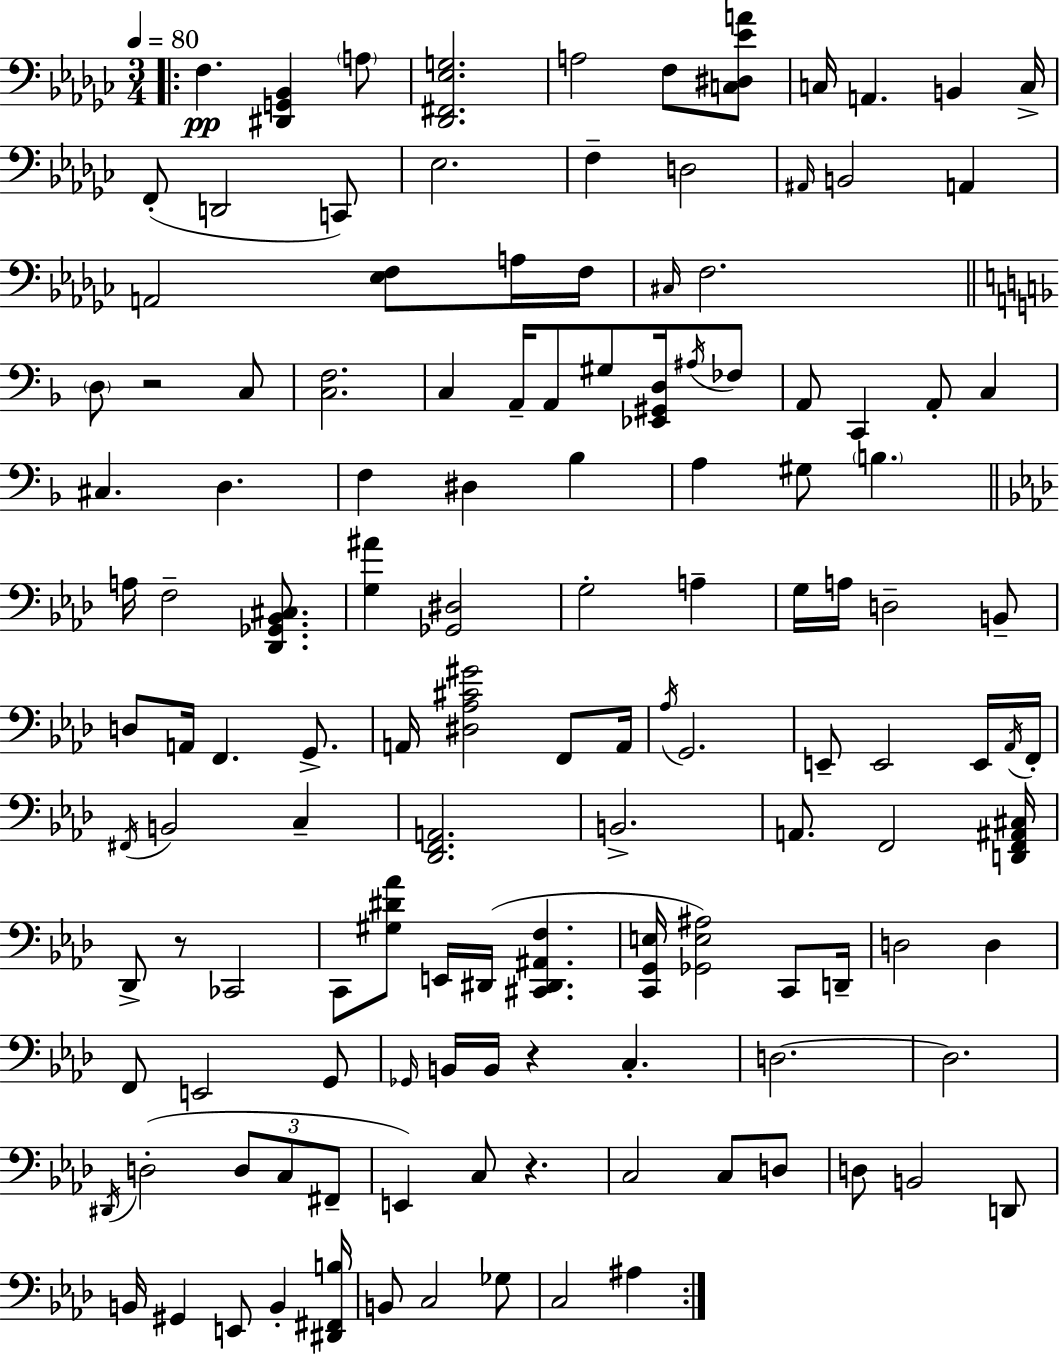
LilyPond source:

{
  \clef bass
  \numericTimeSignature
  \time 3/4
  \key ees \minor
  \tempo 4 = 80
  \repeat volta 2 { \bar ".|:" f4.\pp <dis, g, bes,>4 \parenthesize a8 | <des, fis, ees g>2. | a2 f8 <c dis ees' a'>8 | c16 a,4. b,4 c16-> | \break f,8-.( d,2 c,8) | ees2. | f4-- d2 | \grace { ais,16 } b,2 a,4 | \break a,2 <ees f>8 a16 f16 | \grace { cis16 } f2. | \bar "||" \break \key f \major \parenthesize d8 r2 c8 | <c f>2. | c4 a,16-- a,8 gis8 <ees, gis, d>16 \acciaccatura { ais16 } fes8 | a,8 c,4 a,8-. c4 | \break cis4. d4. | f4 dis4 bes4 | a4 gis8 \parenthesize b4. | \bar "||" \break \key f \minor a16 f2-- <des, ges, bes, cis>8. | <g ais'>4 <ges, dis>2 | g2-. a4-- | g16 a16 d2-- b,8-- | \break d8 a,16 f,4. g,8.-> | a,16 <dis aes cis' gis'>2 f,8 a,16 | \acciaccatura { aes16 } g,2. | e,8-- e,2 e,16 \acciaccatura { aes,16 } f,16-. | \break \acciaccatura { fis,16 } b,2 c4-- | <des, f, a,>2. | b,2.-> | a,8. f,2 <d, f, ais, cis>16 | \break des,8-> r8 ces,2 | c,8 <gis dis' aes'>8 e,16 dis,16( <cis, dis, ais, f>4. | <c, g, e>16 <ges, e ais>2) c,8 d,16-- | d2 d4 | \break f,8 e,2 g,8 | \grace { ges,16 } b,16 b,16 r4 c4.-. | d2.~ | d2. | \break \acciaccatura { dis,16 }( d2-. \tuplet 3/2 { d8 c8 fis,8-- } | e,4) c8 r4. | c2 c8 d8 | d8 b,2 d,8 | \break b,16 gis,4 e,8 b,4-. <dis, fis, b>16 | b,8 c2 ges8 | c2 ais4 | }
}